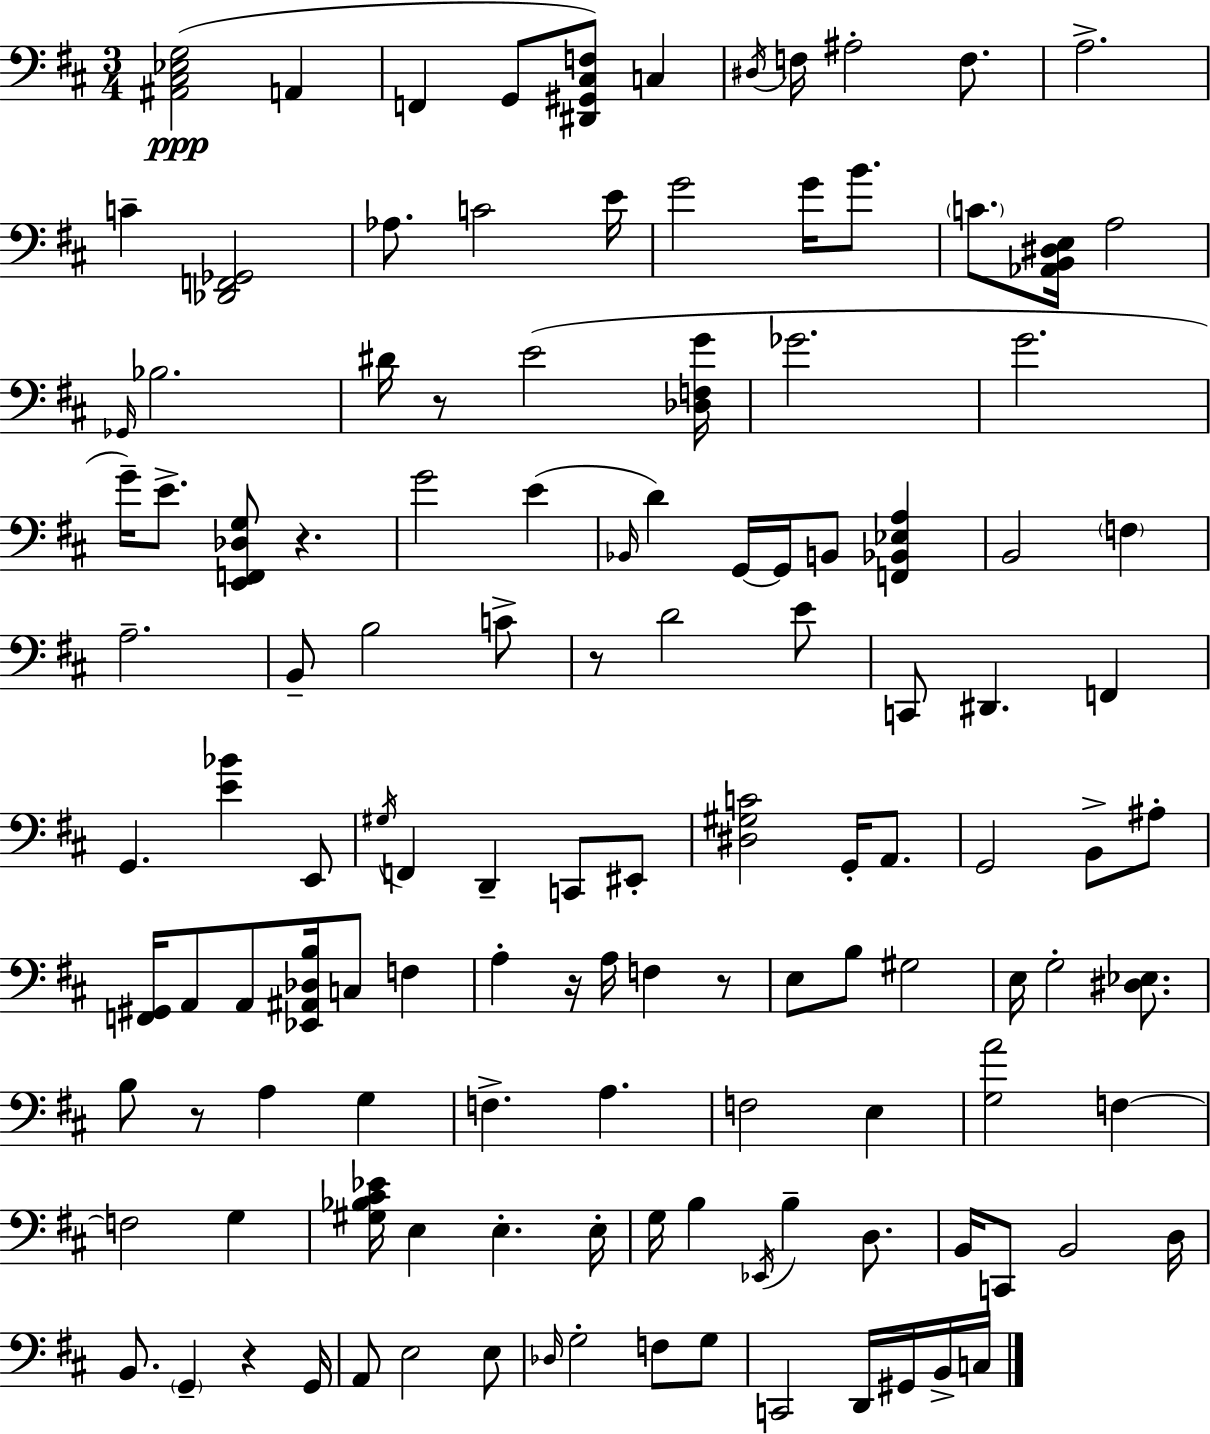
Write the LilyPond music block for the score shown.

{
  \clef bass
  \numericTimeSignature
  \time 3/4
  \key d \major
  <ais, cis ees g>2(\ppp a,4 | f,4 g,8 <dis, gis, cis f>8) c4 | \acciaccatura { dis16 } f16 ais2-. f8. | a2.-> | \break c'4-- <des, f, ges,>2 | aes8. c'2 e'16 | g'2 g'16 b'8. | \parenthesize c'8. <aes, b, dis e>16 a2 | \break \grace { ges,16 } bes2. | dis'16 r8 e'2( <des f g'>16 | ges'2. | g'2. | \break g'16--) e'8.-> <e, f, des g>8 r4. | g'2 e'4( | \grace { bes,16 } d'4) g,16~ g,16 b,8 <f, bes, ees a>4 | b,2 \parenthesize f4 | \break a2.-- | b,8-- b2 c'8-> | r8 d'2 e'8 | c,8 dis,4. f,4 | \break g,4. <e' bes'>4 e,8 | \acciaccatura { gis16 } f,4 d,4-- c,8 eis,8-. | <dis gis c'>2 g,16-. a,8. | g,2 b,8-> ais8-. | \break <f, gis,>16 a,8 a,8 <ees, ais, des b>16 c8 f4 | a4-. r16 a16 f4 r8 | e8 b8 gis2 | e16 g2-. <dis ees>8. | \break b8 r8 a4 g4 | f4.-> a4. | f2 e4 | <g a'>2 f4~ | \break f2 g4 | <gis bes cis' ees'>16 e4 e4.-. e16-. | g16 b4 \acciaccatura { ees,16 } b4-- d8. | b,16 c,8 b,2 d16 | \break b,8. \parenthesize g,4-- r4 g,16 | a,8 e2 e8 | \grace { des16 } g2-. f8 g8 | c,2 d,16 gis,16 b,16-> c16 | \break \bar "|."
}